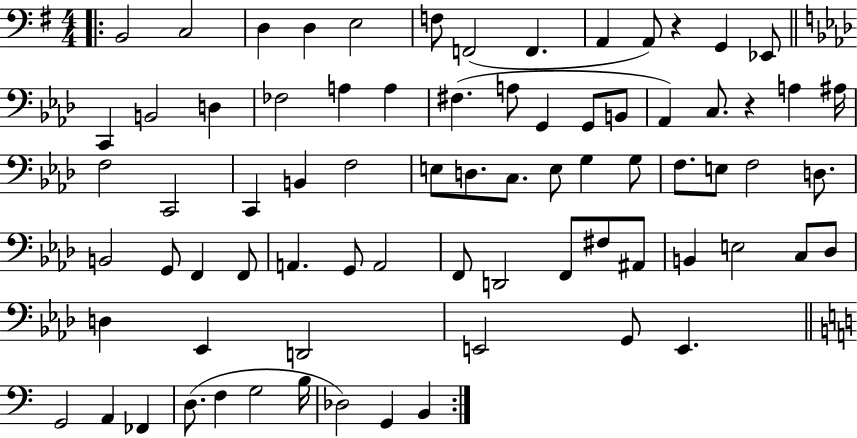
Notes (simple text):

B2/h C3/h D3/q D3/q E3/h F3/e F2/h F2/q. A2/q A2/e R/q G2/q Eb2/e C2/q B2/h D3/q Fb3/h A3/q A3/q F#3/q. A3/e G2/q G2/e B2/e Ab2/q C3/e. R/q A3/q A#3/s F3/h C2/h C2/q B2/q F3/h E3/e D3/e. C3/e. E3/e G3/q G3/e F3/e. E3/e F3/h D3/e. B2/h G2/e F2/q F2/e A2/q. G2/e A2/h F2/e D2/h F2/e F#3/e A#2/e B2/q E3/h C3/e Db3/e D3/q Eb2/q D2/h E2/h G2/e E2/q. G2/h A2/q Fb2/q D3/e. F3/q G3/h B3/s Db3/h G2/q B2/q